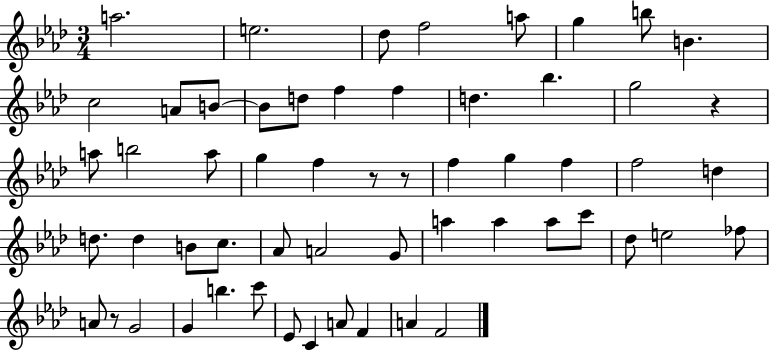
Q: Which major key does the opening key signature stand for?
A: Ab major